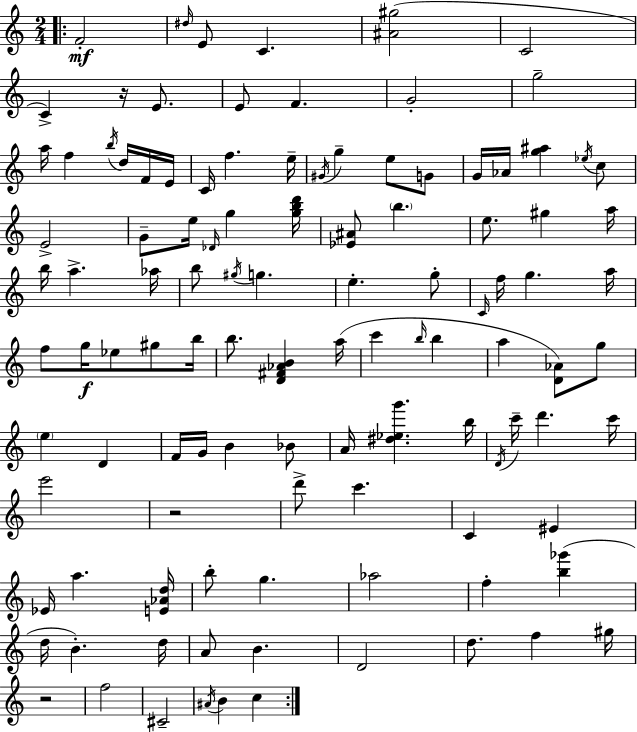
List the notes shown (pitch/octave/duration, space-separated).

F4/h {D#5/s} E4/e C4/q. [A#4,G#5]/h C4/h C4/q R/s E4/e. E4/e F4/q. G4/h G5/h A5/s F5/q {B5/s} D5/s F4/s E4/s C4/s F5/q. E5/s {G#4/s} G5/q E5/e G4/e G4/s Ab4/s [G5,A#5]/q {Eb5/s} C5/e E4/h G4/e E5/s {Db4/s} G5/q [G5,B5,D6]/s [Eb4,A#4]/e B5/q. E5/e. G#5/q A5/s B5/s A5/q. Ab5/s B5/e {G#5/s} G5/q. E5/q. G5/e {C4/s} F5/s G5/q. A5/s F5/e G5/s Eb5/e G#5/e B5/s B5/e. [D4,F#4,Ab4,B4]/q A5/s C6/q {B5/s} B5/q A5/q [D4,Ab4]/e G5/e E5/q D4/q F4/s G4/s B4/q Bb4/e A4/s [D#5,Eb5,G6]/q. B5/s {D4/s} C6/s D6/q. C6/s E6/h R/h D6/e C6/q. C4/q E#4/q Eb4/s A5/q. [E4,Ab4,D5]/s B5/e G5/q. Ab5/h F5/q [B5,Gb6]/q D5/s B4/q. D5/s A4/e B4/q. D4/h D5/e. F5/q G#5/s R/h F5/h C#4/h {A#4/s} B4/q C5/q